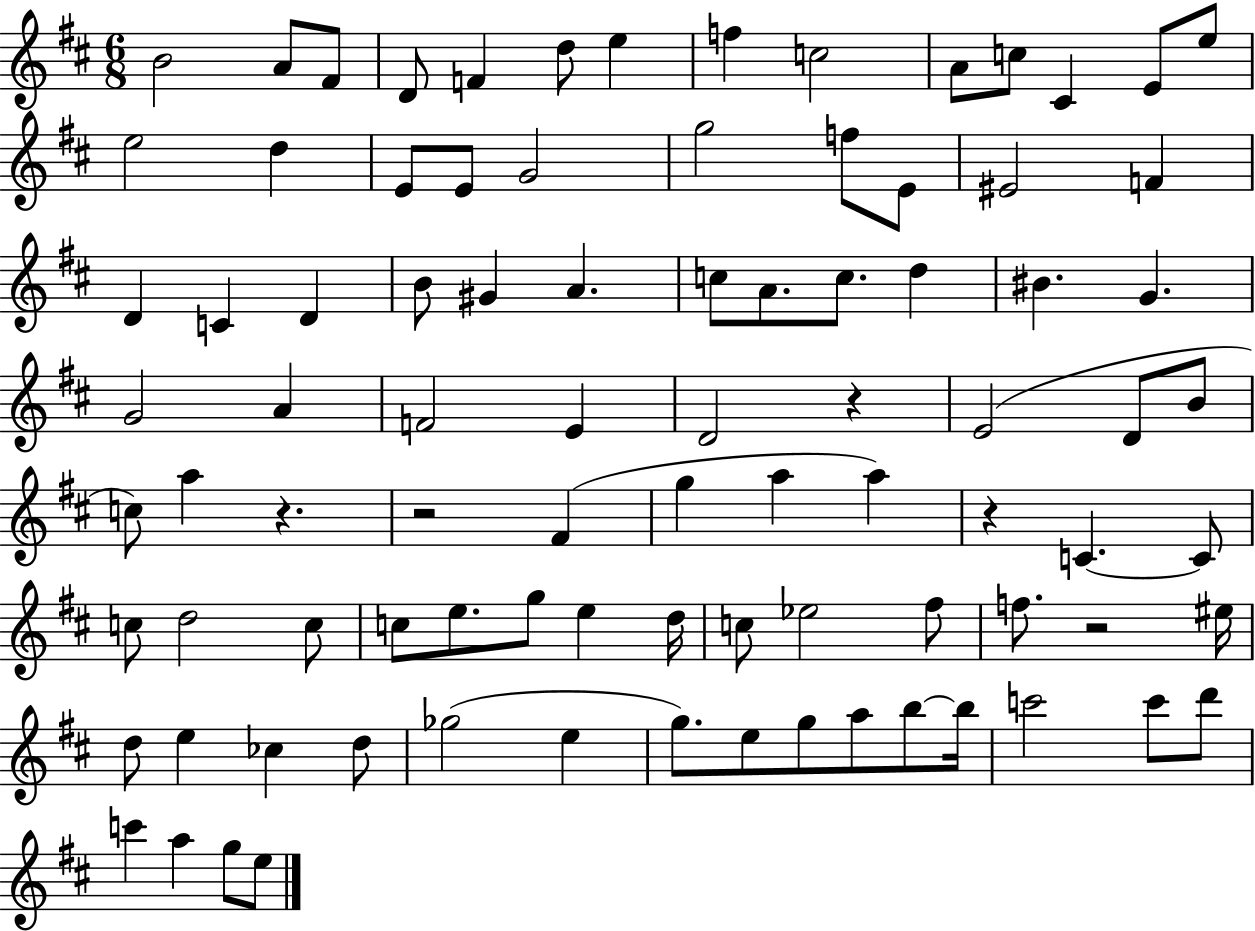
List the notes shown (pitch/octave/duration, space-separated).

B4/h A4/e F#4/e D4/e F4/q D5/e E5/q F5/q C5/h A4/e C5/e C#4/q E4/e E5/e E5/h D5/q E4/e E4/e G4/h G5/h F5/e E4/e E#4/h F4/q D4/q C4/q D4/q B4/e G#4/q A4/q. C5/e A4/e. C5/e. D5/q B#4/q. G4/q. G4/h A4/q F4/h E4/q D4/h R/q E4/h D4/e B4/e C5/e A5/q R/q. R/h F#4/q G5/q A5/q A5/q R/q C4/q. C4/e C5/e D5/h C5/e C5/e E5/e. G5/e E5/q D5/s C5/e Eb5/h F#5/e F5/e. R/h E#5/s D5/e E5/q Cb5/q D5/e Gb5/h E5/q G5/e. E5/e G5/e A5/e B5/e B5/s C6/h C6/e D6/e C6/q A5/q G5/e E5/e